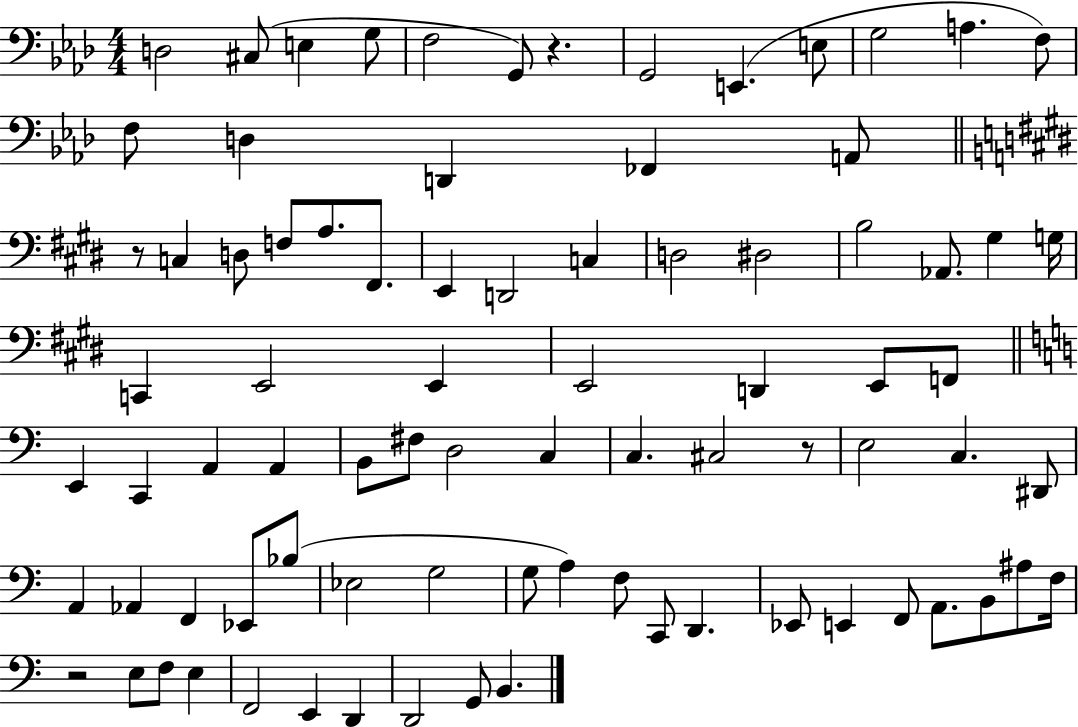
{
  \clef bass
  \numericTimeSignature
  \time 4/4
  \key aes \major
  d2 cis8( e4 g8 | f2 g,8) r4. | g,2 e,4.( e8 | g2 a4. f8) | \break f8 d4 d,4 fes,4 a,8 | \bar "||" \break \key e \major r8 c4 d8 f8 a8. fis,8. | e,4 d,2 c4 | d2 dis2 | b2 aes,8. gis4 g16 | \break c,4 e,2 e,4 | e,2 d,4 e,8 f,8 | \bar "||" \break \key a \minor e,4 c,4 a,4 a,4 | b,8 fis8 d2 c4 | c4. cis2 r8 | e2 c4. dis,8 | \break a,4 aes,4 f,4 ees,8 bes8( | ees2 g2 | g8 a4) f8 c,8 d,4. | ees,8 e,4 f,8 a,8. b,8 ais8 f16 | \break r2 e8 f8 e4 | f,2 e,4 d,4 | d,2 g,8 b,4. | \bar "|."
}